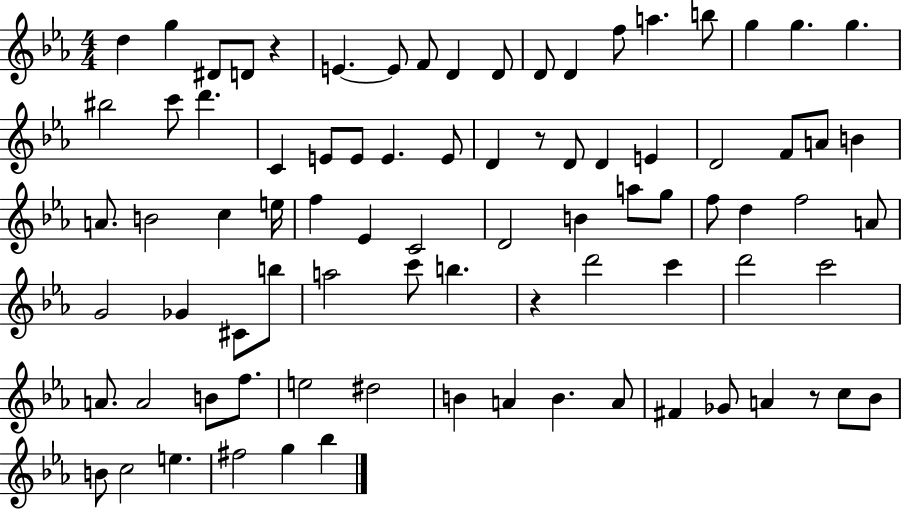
D5/q G5/q D#4/e D4/e R/q E4/q. E4/e F4/e D4/q D4/e D4/e D4/q F5/e A5/q. B5/e G5/q G5/q. G5/q. B#5/h C6/e D6/q. C4/q E4/e E4/e E4/q. E4/e D4/q R/e D4/e D4/q E4/q D4/h F4/e A4/e B4/q A4/e. B4/h C5/q E5/s F5/q Eb4/q C4/h D4/h B4/q A5/e G5/e F5/e D5/q F5/h A4/e G4/h Gb4/q C#4/e B5/e A5/h C6/e B5/q. R/q D6/h C6/q D6/h C6/h A4/e. A4/h B4/e F5/e. E5/h D#5/h B4/q A4/q B4/q. A4/e F#4/q Gb4/e A4/q R/e C5/e Bb4/e B4/e C5/h E5/q. F#5/h G5/q Bb5/q